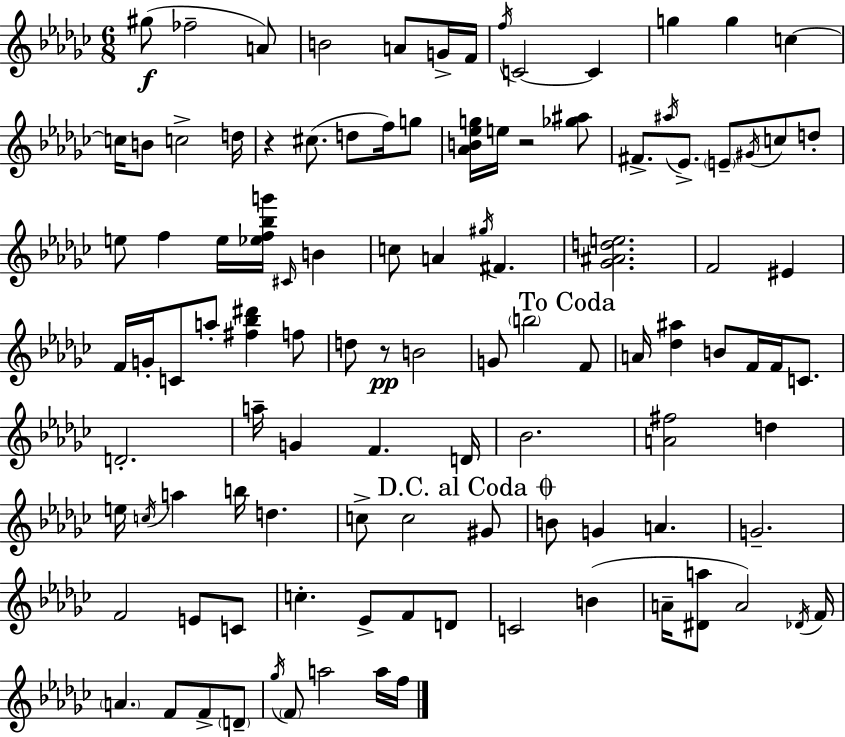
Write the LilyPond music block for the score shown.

{
  \clef treble
  \numericTimeSignature
  \time 6/8
  \key ees \minor
  gis''8(\f fes''2-- a'8) | b'2 a'8 g'16-> f'16 | \acciaccatura { f''16 } c'2~ c'4 | g''4 g''4 c''4~ | \break c''16 b'8 c''2-> d''16 | r4 cis''8.( d''8 f''16) g''8 | <aes' b' ees'' g''>16 e''16 r2 <ges'' ais''>8 | fis'8.-> \acciaccatura { ais''16 } ees'8.-> \parenthesize e'8-- \acciaccatura { gis'16 } c''8 d''8-. | \break e''8 f''4 e''16 <ees'' f'' bes'' g'''>16 \grace { cis'16 } b'4 | c''8 a'4 \acciaccatura { gis''16 } fis'4. | <ges' ais' d'' e''>2. | f'2 eis'4 | \break f'16 g'16-. c'8 a''8-. <fis'' bes'' dis'''>4 f''8 | d''8 r8\pp b'2 | g'8 \parenthesize b''2 f'8 | \once \override Score.RehearsalMark.break-visibility = #begin-of-line-invisible \once \override Score.RehearsalMark.self-alignment-X = #RIGHT \mark "To Coda" a'16 <des'' ais''>4 b'8 f'16 f'16 c'8. | \break d'2.-. | a''16-- g'4 f'4. d'16 | bes'2. | <a' fis''>2 d''4 | \break e''16 \acciaccatura { c''16 } a''4 b''16 d''4. | c''8-> c''2 gis'8 | \once \override Score.RehearsalMark.break-visibility = #begin-of-line-invisible \once \override Score.RehearsalMark.self-alignment-X = #RIGHT \mark "D.C. al Coda" <>^\markup { \musicglyph "scripts.coda" } b'8 g'4 a'4. | g'2.-- | \break f'2 e'8 c'8 | c''4.-. ees'8-> f'8 d'8 | c'2 b'4( | a'16-- <dis' a''>8 a'2) \acciaccatura { des'16 } f'16 | \break \parenthesize a'4. f'8 f'8-> \parenthesize d'8-- | \acciaccatura { ges''16 } \parenthesize f'8 a''2 a''16 f''16 | \bar "|."
}